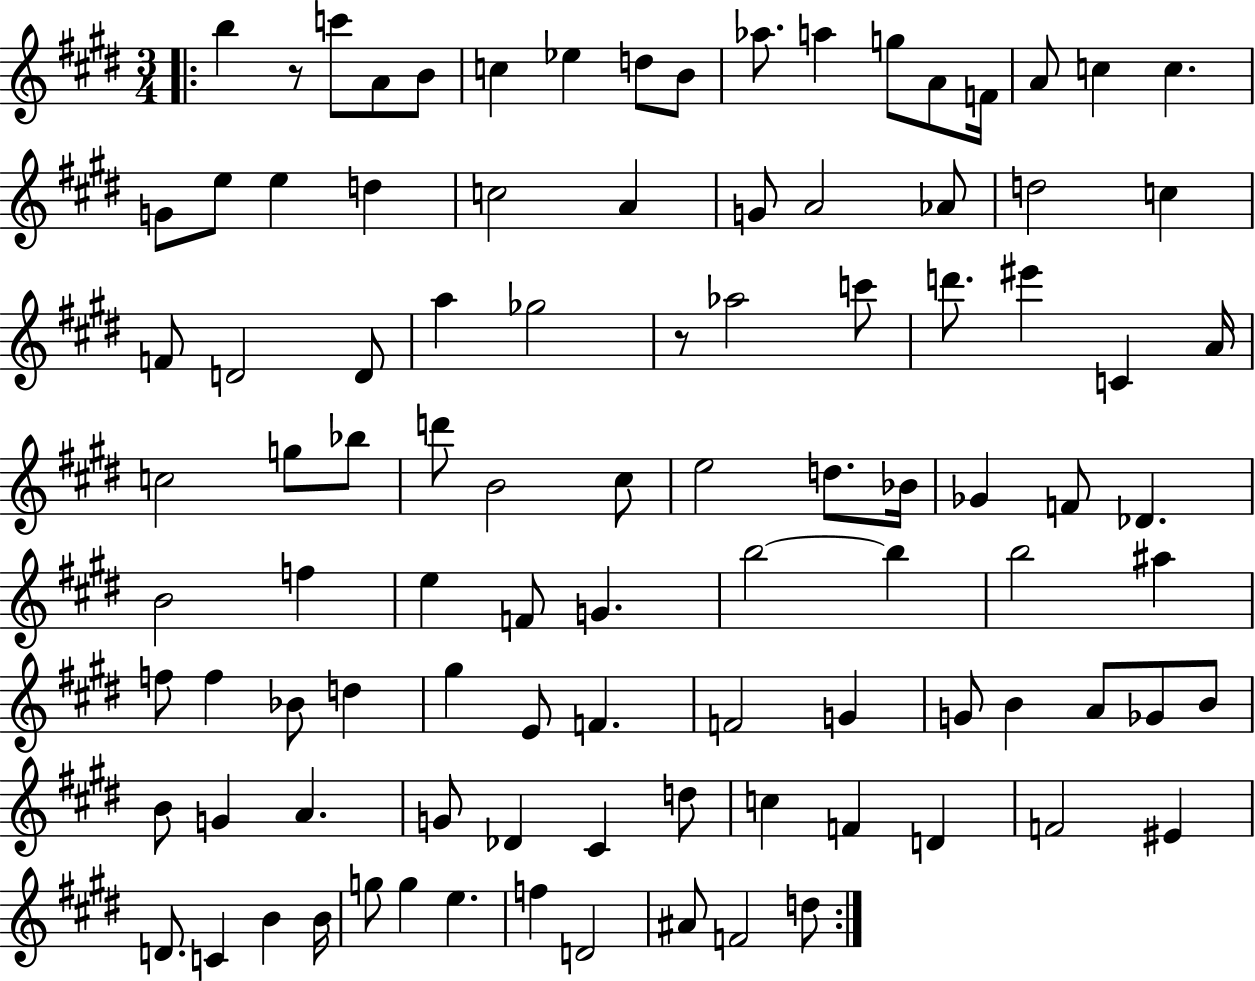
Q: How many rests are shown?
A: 2